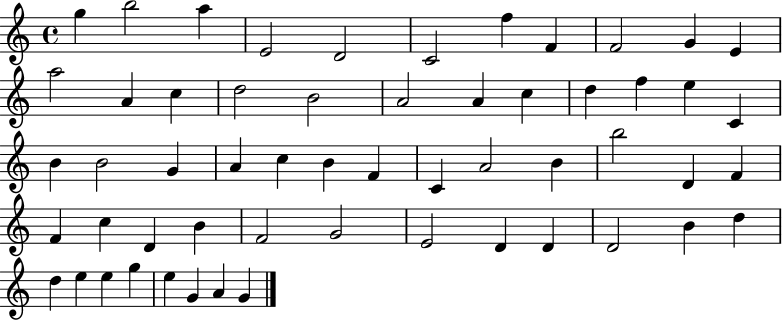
G5/q B5/h A5/q E4/h D4/h C4/h F5/q F4/q F4/h G4/q E4/q A5/h A4/q C5/q D5/h B4/h A4/h A4/q C5/q D5/q F5/q E5/q C4/q B4/q B4/h G4/q A4/q C5/q B4/q F4/q C4/q A4/h B4/q B5/h D4/q F4/q F4/q C5/q D4/q B4/q F4/h G4/h E4/h D4/q D4/q D4/h B4/q D5/q D5/q E5/q E5/q G5/q E5/q G4/q A4/q G4/q